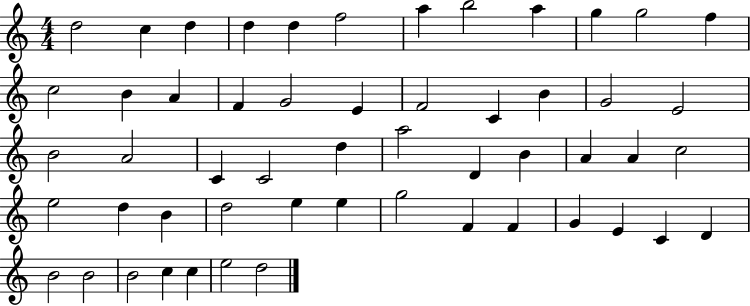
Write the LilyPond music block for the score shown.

{
  \clef treble
  \numericTimeSignature
  \time 4/4
  \key c \major
  d''2 c''4 d''4 | d''4 d''4 f''2 | a''4 b''2 a''4 | g''4 g''2 f''4 | \break c''2 b'4 a'4 | f'4 g'2 e'4 | f'2 c'4 b'4 | g'2 e'2 | \break b'2 a'2 | c'4 c'2 d''4 | a''2 d'4 b'4 | a'4 a'4 c''2 | \break e''2 d''4 b'4 | d''2 e''4 e''4 | g''2 f'4 f'4 | g'4 e'4 c'4 d'4 | \break b'2 b'2 | b'2 c''4 c''4 | e''2 d''2 | \bar "|."
}